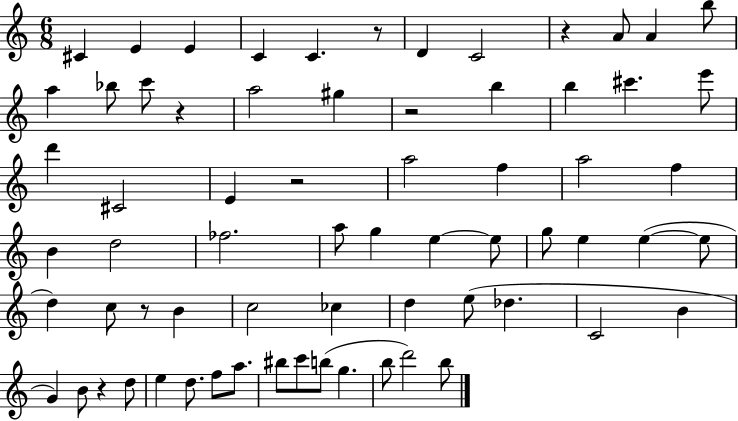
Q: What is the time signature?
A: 6/8